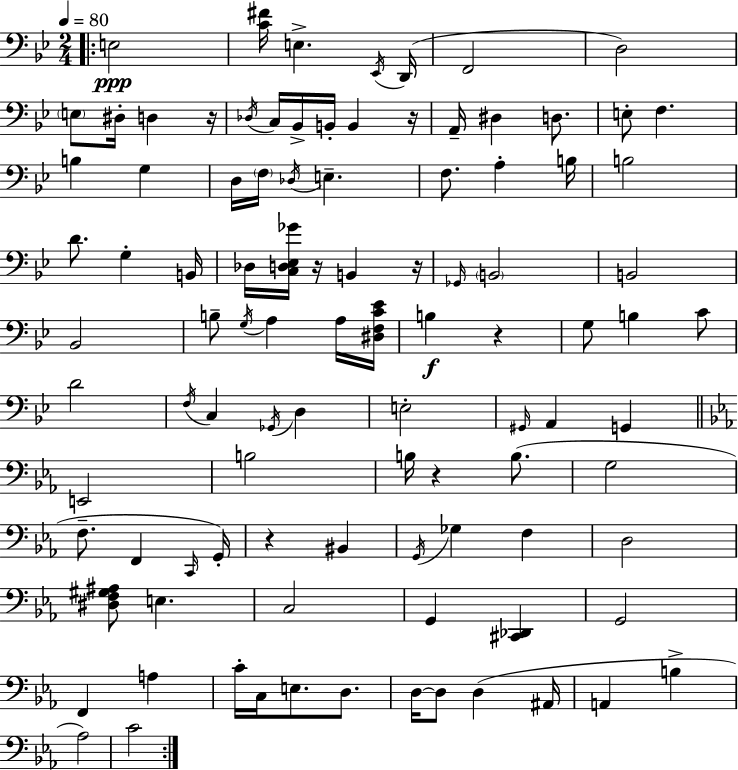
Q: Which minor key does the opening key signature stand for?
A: G minor